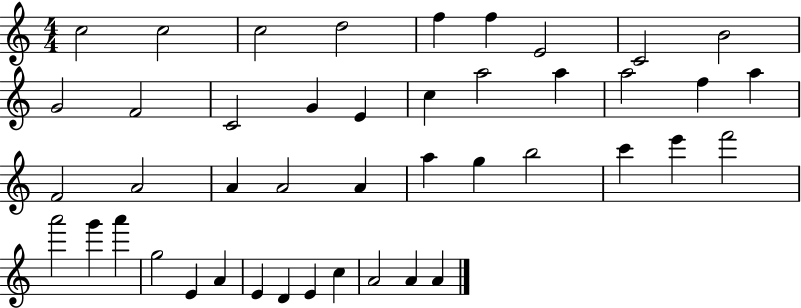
{
  \clef treble
  \numericTimeSignature
  \time 4/4
  \key c \major
  c''2 c''2 | c''2 d''2 | f''4 f''4 e'2 | c'2 b'2 | \break g'2 f'2 | c'2 g'4 e'4 | c''4 a''2 a''4 | a''2 f''4 a''4 | \break f'2 a'2 | a'4 a'2 a'4 | a''4 g''4 b''2 | c'''4 e'''4 f'''2 | \break a'''2 g'''4 a'''4 | g''2 e'4 a'4 | e'4 d'4 e'4 c''4 | a'2 a'4 a'4 | \break \bar "|."
}